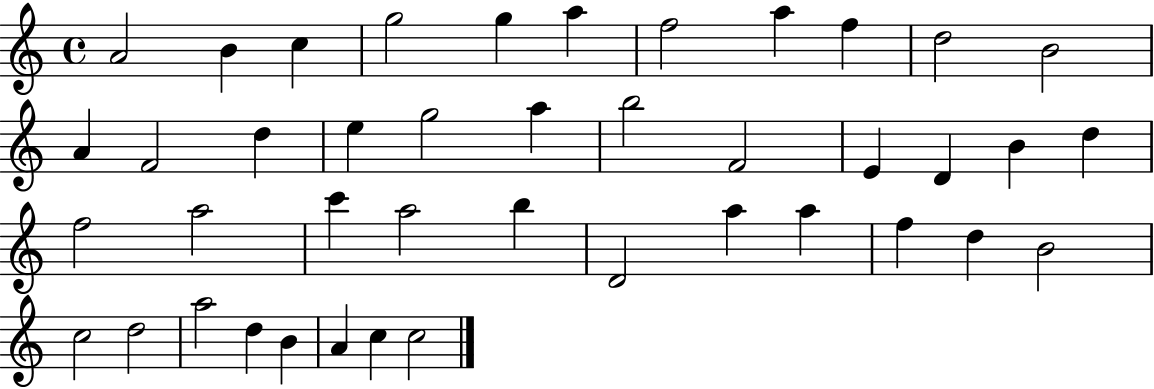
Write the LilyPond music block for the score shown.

{
  \clef treble
  \time 4/4
  \defaultTimeSignature
  \key c \major
  a'2 b'4 c''4 | g''2 g''4 a''4 | f''2 a''4 f''4 | d''2 b'2 | \break a'4 f'2 d''4 | e''4 g''2 a''4 | b''2 f'2 | e'4 d'4 b'4 d''4 | \break f''2 a''2 | c'''4 a''2 b''4 | d'2 a''4 a''4 | f''4 d''4 b'2 | \break c''2 d''2 | a''2 d''4 b'4 | a'4 c''4 c''2 | \bar "|."
}